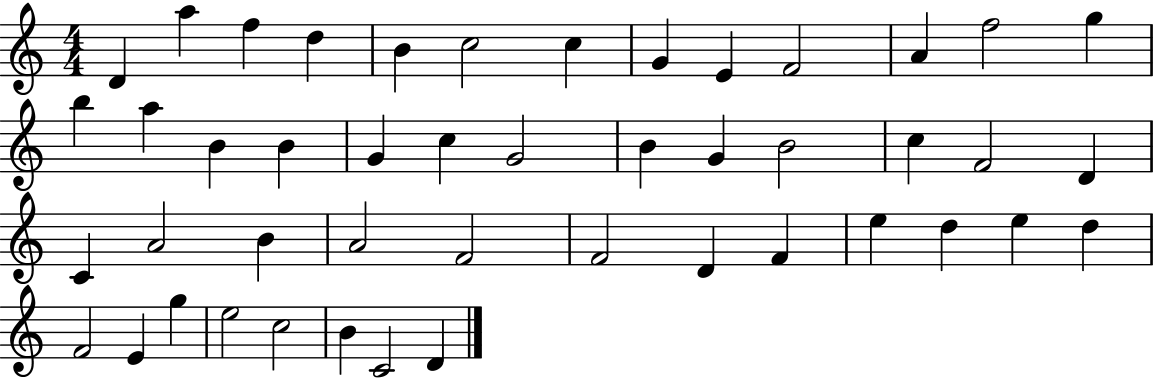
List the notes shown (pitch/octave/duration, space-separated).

D4/q A5/q F5/q D5/q B4/q C5/h C5/q G4/q E4/q F4/h A4/q F5/h G5/q B5/q A5/q B4/q B4/q G4/q C5/q G4/h B4/q G4/q B4/h C5/q F4/h D4/q C4/q A4/h B4/q A4/h F4/h F4/h D4/q F4/q E5/q D5/q E5/q D5/q F4/h E4/q G5/q E5/h C5/h B4/q C4/h D4/q